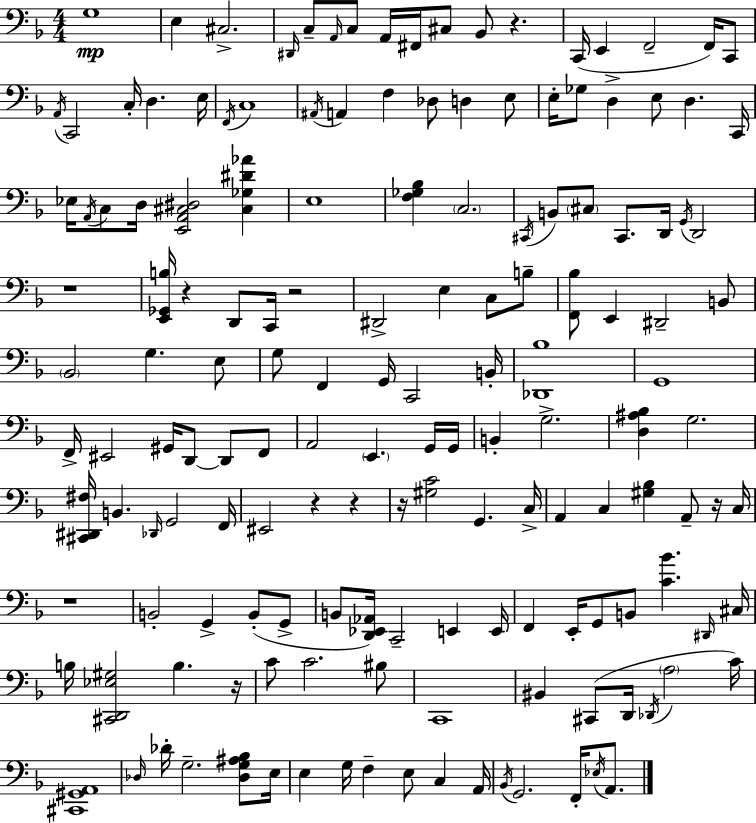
{
  \clef bass
  \numericTimeSignature
  \time 4/4
  \key d \minor
  g1\mp | e4 cis2.-> | \grace { dis,16 } c8-- \grace { a,16 } c8 a,16 fis,16 cis8 bes,8 r4. | c,16( e,4 f,2-- f,16) c,8 | \break \acciaccatura { a,16 } c,2 c16-. d4. e16 | \acciaccatura { f,16 } c1 | \acciaccatura { ais,16 } a,4 f4 des8 d4 e8 | e16-. ges8 d4-> e8 d4. c,16 | \break ees16 \acciaccatura { a,16 } c8 d16 <e, a, cis dis>2 <cis ges dis' aes'>4 | e1 | <f ges bes>4 \parenthesize c2. | \acciaccatura { cis,16 } b,8 \parenthesize cis8 cis,8. d,16 \acciaccatura { g,16 } d,2 | \break r1 | <e, ges, b>16 r4 d,8 c,16 r2 | dis,2-> e4 c8 b8-- | <f, bes>8 e,4 dis,2-- b,8 | \break \parenthesize bes,2 g4. e8 | g8 f,4 g,16 c,2 b,16-. | <des, bes>1 | g,1 | \break f,16-> eis,2 gis,16 d,8~ d,8 f,8 | a,2 \parenthesize e,4. g,16 g,16 | b,4-. g2.-> | <d ais bes>4 g2. | \break <cis, dis, fis>16 b,4. \grace { des,16 } g,2 f,16 | eis,2 r4 r4 | r16 <gis c'>2 g,4. c16-> | a,4 c4 <gis bes>4 a,8-- r16 c16 | \break r1 | b,2-. g,4-> b,8-.( g,8-> | b,8 <d, ees, aes,>16) c,2-- e,4 e,16 | f,4 e,16-. g,8 b,8 <c' bes'>4. \grace { dis,16 } cis16 | \break b16 <cis, d, ees gis>2 b4. r16 | c'8 c'2. bis8 | c,1 | bis,4 cis,8( d,16 \acciaccatura { des,16 } \parenthesize a2 c'16) | \break <cis, gis, a,>1 | \grace { des16 } des'16-. g2.-- <des g ais bes>8 e16 | e4 g16 f4-- e8 c4 a,16 | \acciaccatura { bes,16 } g,2. f,16-. \acciaccatura { ees16 } a,8. | \break \bar "|."
}